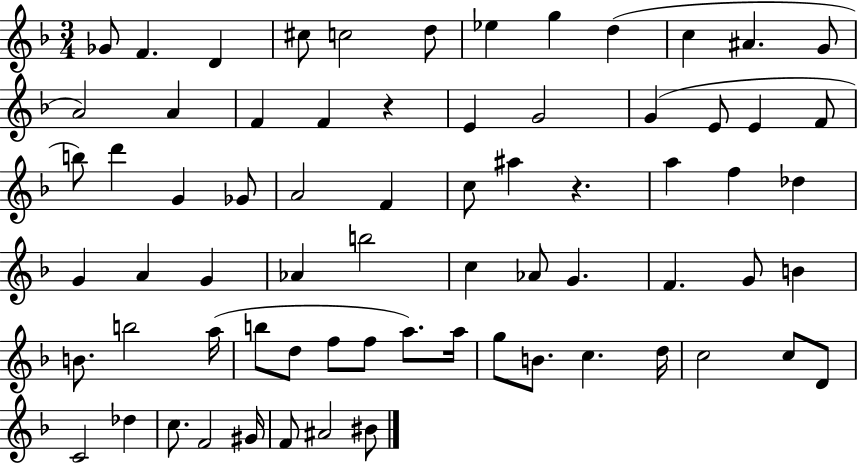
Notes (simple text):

Gb4/e F4/q. D4/q C#5/e C5/h D5/e Eb5/q G5/q D5/q C5/q A#4/q. G4/e A4/h A4/q F4/q F4/q R/q E4/q G4/h G4/q E4/e E4/q F4/e B5/e D6/q G4/q Gb4/e A4/h F4/q C5/e A#5/q R/q. A5/q F5/q Db5/q G4/q A4/q G4/q Ab4/q B5/h C5/q Ab4/e G4/q. F4/q. G4/e B4/q B4/e. B5/h A5/s B5/e D5/e F5/e F5/e A5/e. A5/s G5/e B4/e. C5/q. D5/s C5/h C5/e D4/e C4/h Db5/q C5/e. F4/h G#4/s F4/e A#4/h B#4/e